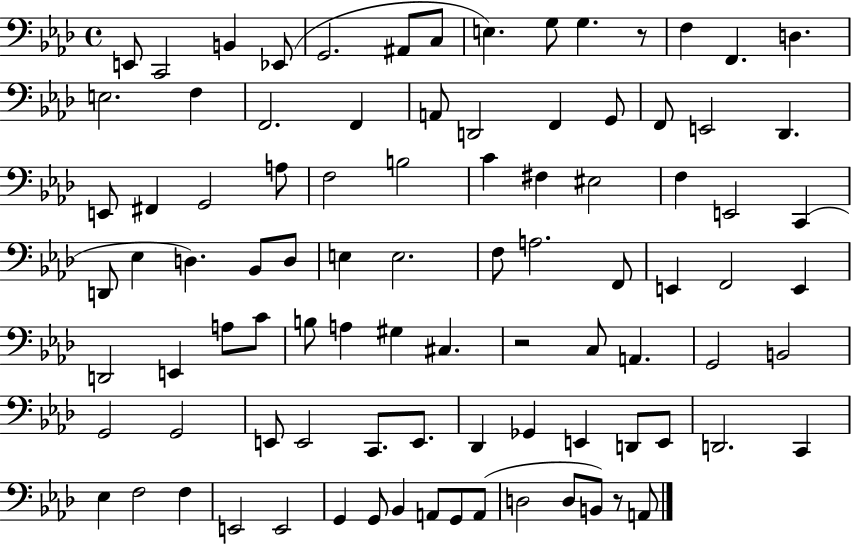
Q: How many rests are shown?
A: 3